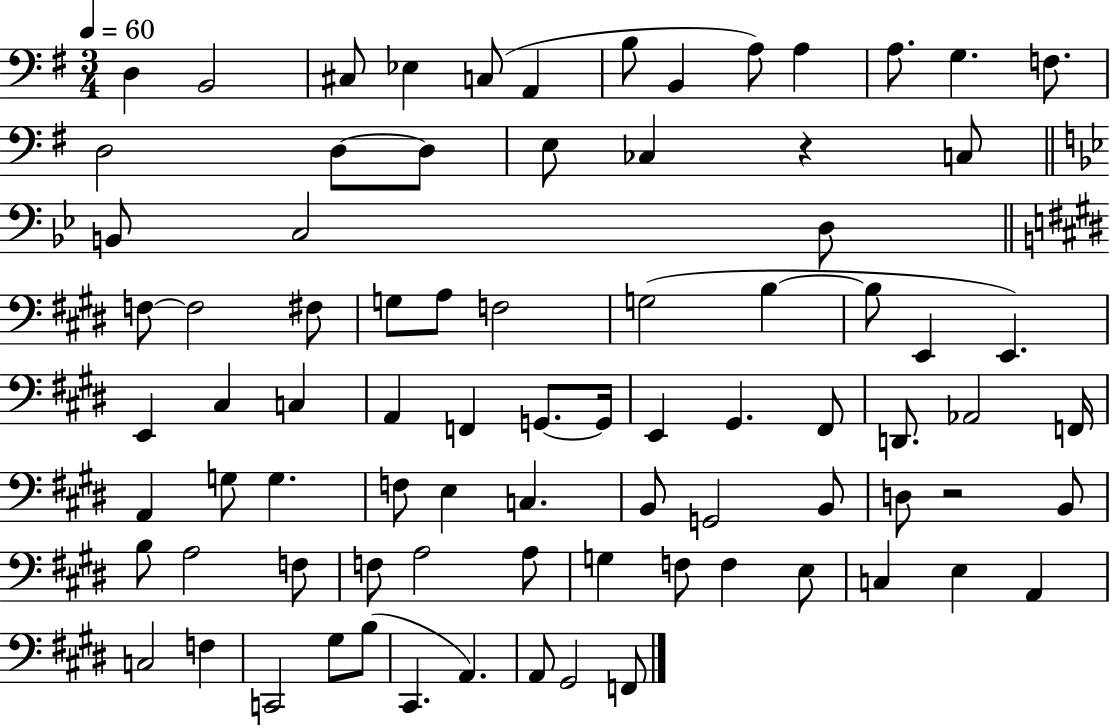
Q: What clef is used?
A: bass